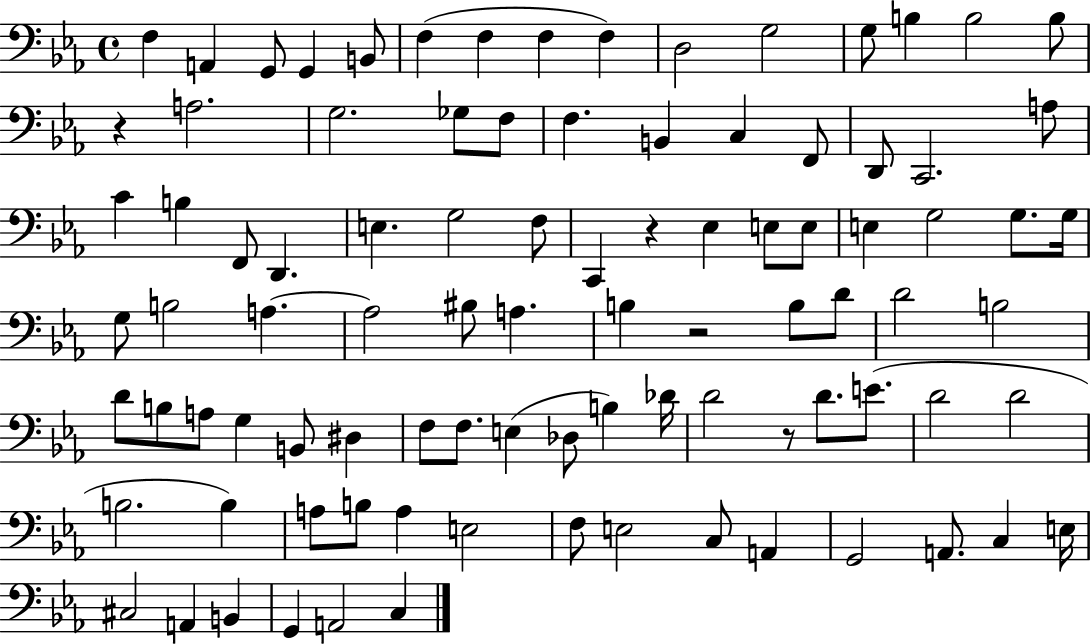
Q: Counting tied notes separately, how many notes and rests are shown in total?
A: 93